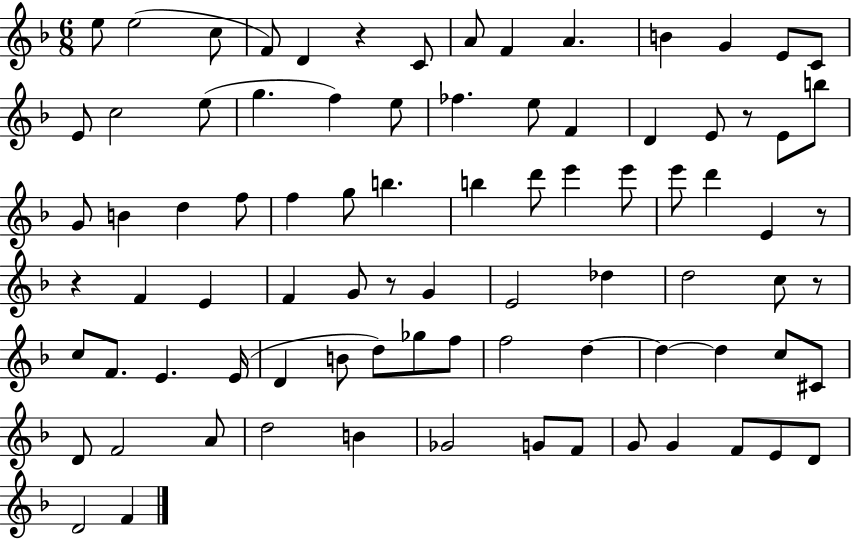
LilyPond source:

{
  \clef treble
  \numericTimeSignature
  \time 6/8
  \key f \major
  e''8 e''2( c''8 | f'8) d'4 r4 c'8 | a'8 f'4 a'4. | b'4 g'4 e'8 c'8 | \break e'8 c''2 e''8( | g''4. f''4) e''8 | fes''4. e''8 f'4 | d'4 e'8 r8 e'8 b''8 | \break g'8 b'4 d''4 f''8 | f''4 g''8 b''4. | b''4 d'''8 e'''4 e'''8 | e'''8 d'''4 e'4 r8 | \break r4 f'4 e'4 | f'4 g'8 r8 g'4 | e'2 des''4 | d''2 c''8 r8 | \break c''8 f'8. e'4. e'16( | d'4 b'8 d''8) ges''8 f''8 | f''2 d''4~ | d''4~ d''4 c''8 cis'8 | \break d'8 f'2 a'8 | d''2 b'4 | ges'2 g'8 f'8 | g'8 g'4 f'8 e'8 d'8 | \break d'2 f'4 | \bar "|."
}